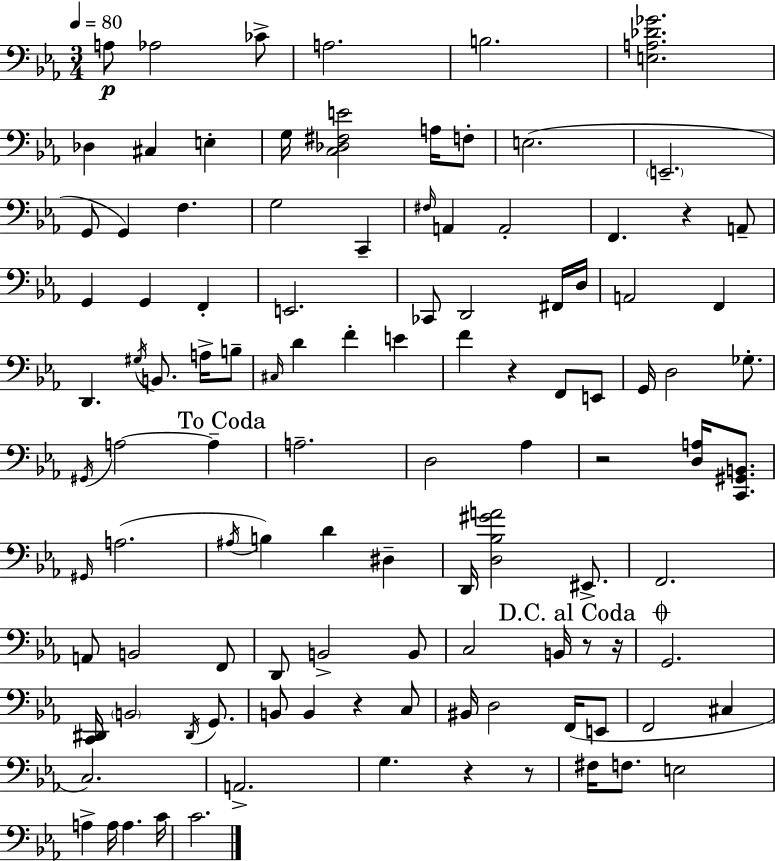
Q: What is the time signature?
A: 3/4